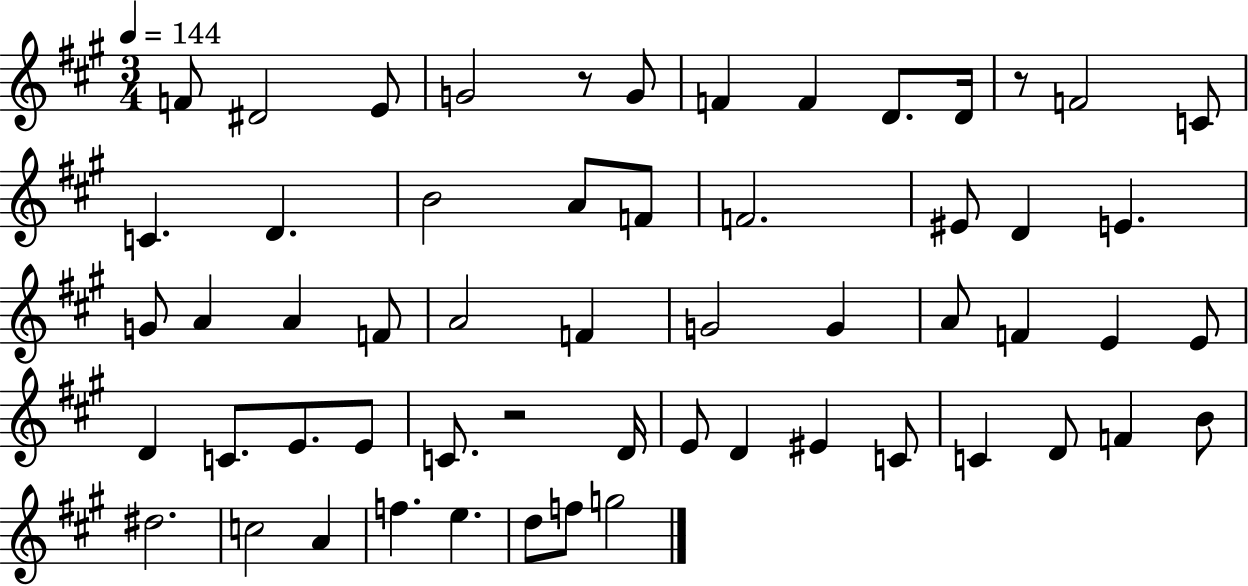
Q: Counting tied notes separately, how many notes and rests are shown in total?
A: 57